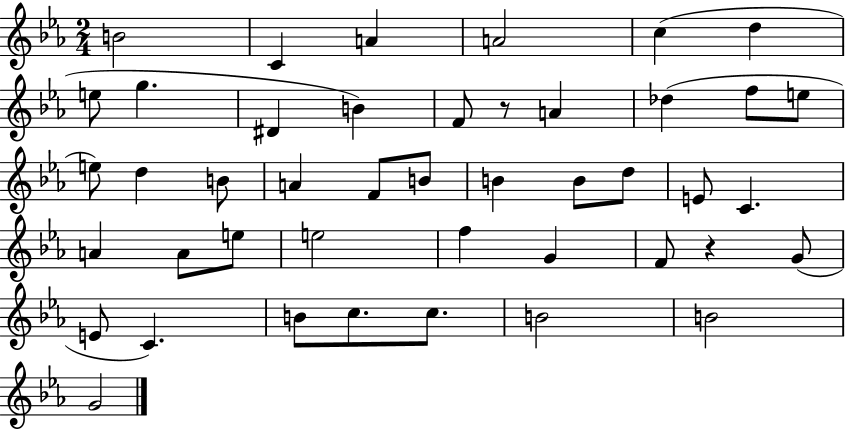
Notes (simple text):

B4/h C4/q A4/q A4/h C5/q D5/q E5/e G5/q. D#4/q B4/q F4/e R/e A4/q Db5/q F5/e E5/e E5/e D5/q B4/e A4/q F4/e B4/e B4/q B4/e D5/e E4/e C4/q. A4/q A4/e E5/e E5/h F5/q G4/q F4/e R/q G4/e E4/e C4/q. B4/e C5/e. C5/e. B4/h B4/h G4/h